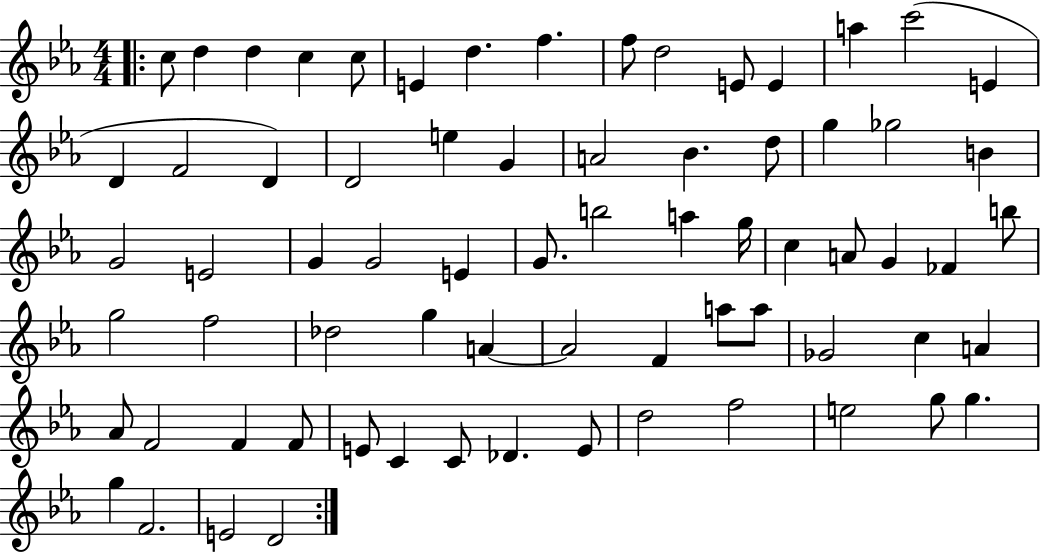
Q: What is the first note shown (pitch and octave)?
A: C5